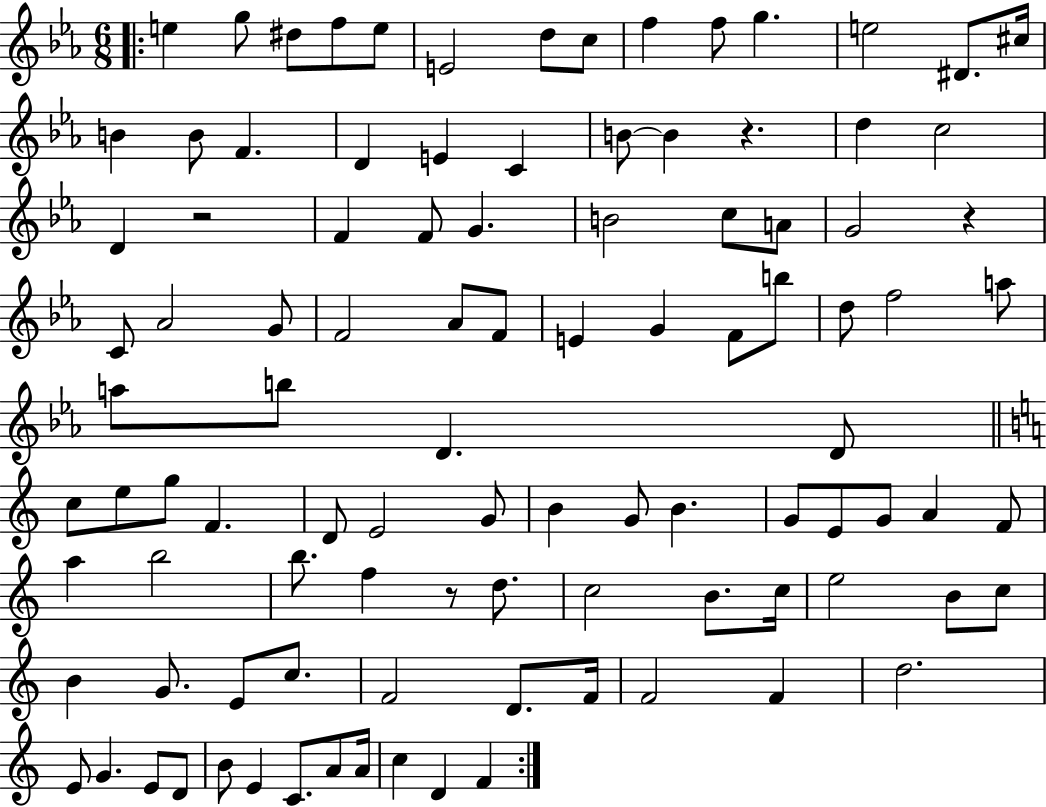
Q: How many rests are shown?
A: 4